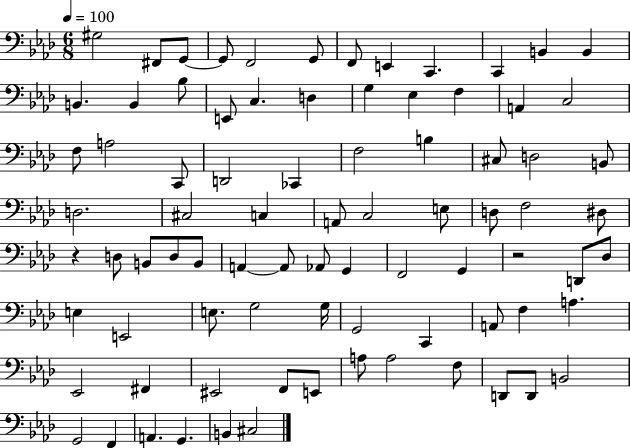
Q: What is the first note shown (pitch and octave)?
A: G#3